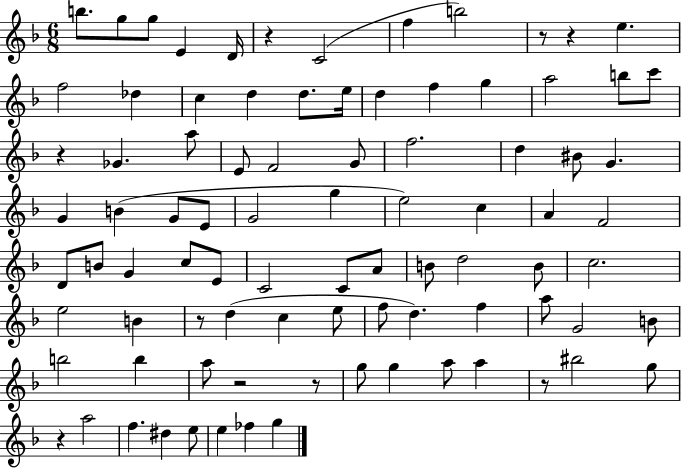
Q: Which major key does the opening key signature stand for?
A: F major